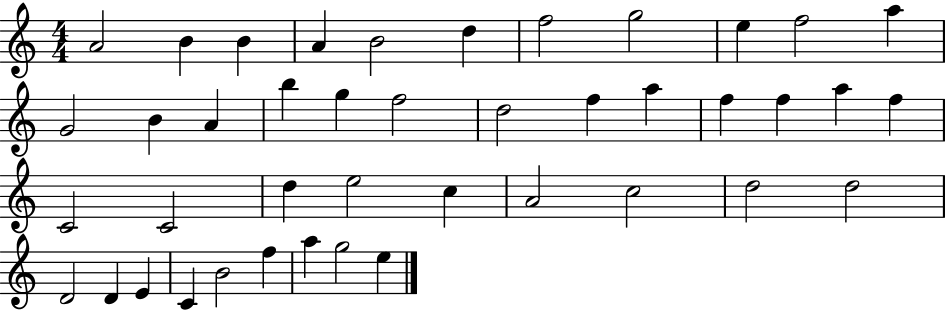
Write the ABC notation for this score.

X:1
T:
M:4/4
L:1/8
K:C
A4 B2 B2 | A2 B4 d2 | f4 g4 | e2 f4 a2 |
G4 B2 A2 | b2 g2 f4 | d4 f2 a2 | f2 f2 a2 f2 |
C4 C4 | d2 e4 c2 | A4 c4 | d4 d4 |
D4 D2 E2 | C2 B4 f2 | a2 g4 e2 |]